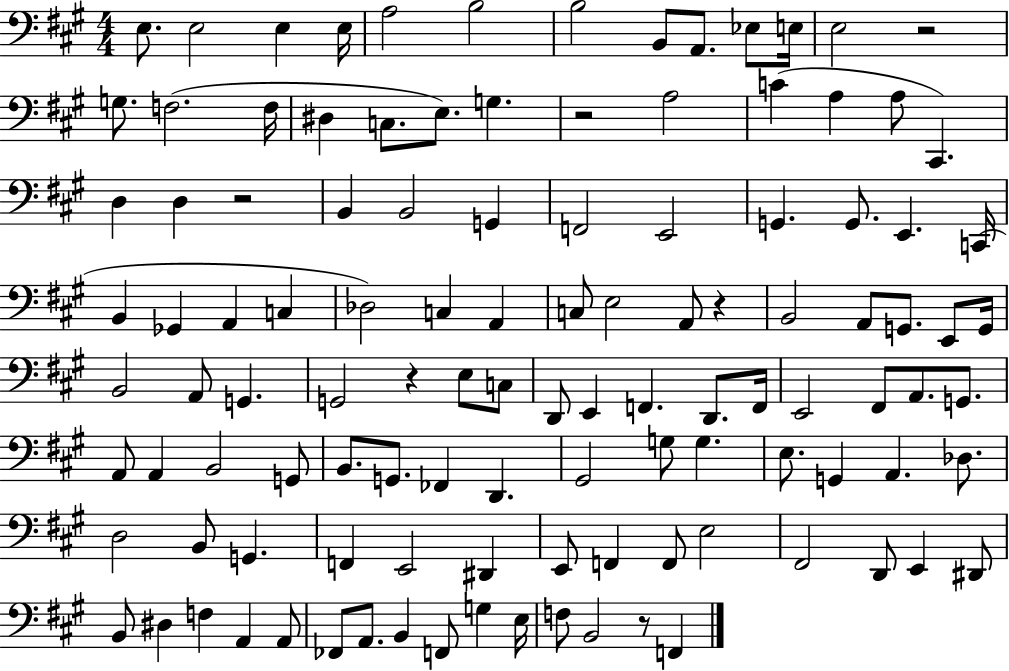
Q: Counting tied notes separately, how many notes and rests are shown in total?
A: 114